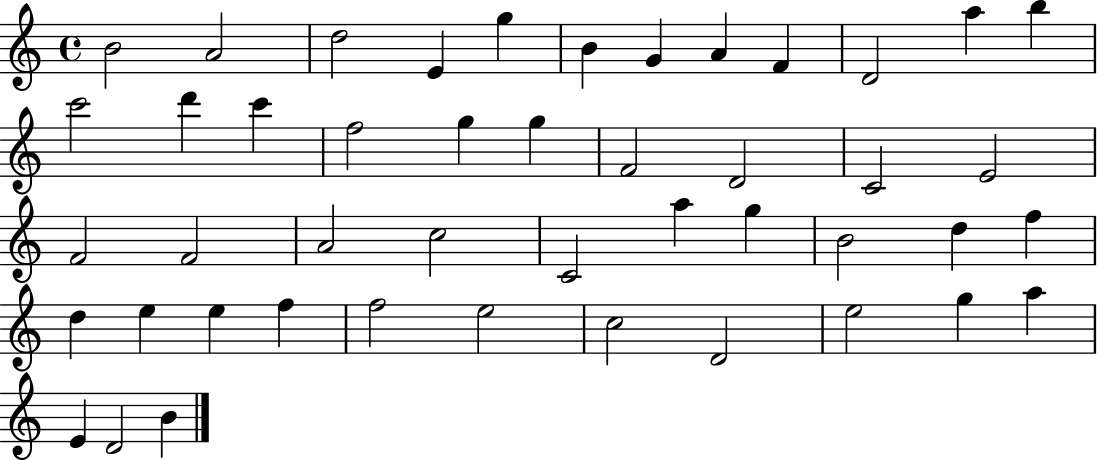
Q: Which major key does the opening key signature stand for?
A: C major